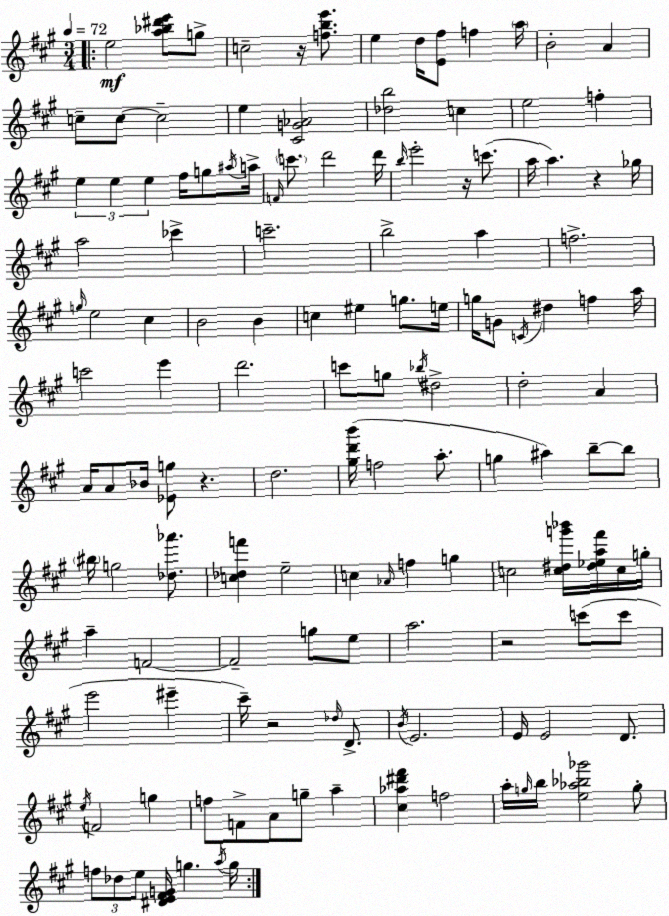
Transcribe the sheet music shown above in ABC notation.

X:1
T:
M:3/4
L:1/8
Q:1/4=72
K:A
|: !mf!e4 [a_b^d'e'] !accent!=g | !tenuto!=c4 z/2 [=fbe']3/2 | e2 d/2 [Ef] =f2 a/2 | .B4 A2 |
!tenuto!=c =c- !tenuto!=c4 | e2 [C=G_A]4 | [_db]4 =c2 | e4 .=f2 |
(3e2 e2 e2 f/2 =g {/^a/2} !accent!=a/2 | {=F/2} =c'3/2 d'4 d'/2 | {b/2} .e'4 z/2 (=c'3/2 | a/2 a3) z2 _g/2 |
a4 !accent!_c'2 | !tenuto!=c'6 | !accent!b4 a2 | !accent!=f6 |
{=g/2} e4 c2 | B4 B2 | =c2 ^e2 =g3/2 =e/2 | =g/2 =G {/=C/2} ^d2 =f2 a/2 |
=c'4 e'2 | d'6 | =c' =g {/_b/2} !accent!^d4 | .d4 A2 |
A/2 A _B/2 [_E=g] z3 | d6 | ([gd'b']/2 =f4 .a3/2 | =g2 ^a2) !tenuto!b- b |
^b/2 =g4 [_d_a']3/2 | [=c_d=f']2 !tenuto!e4 | =c2 {_A/2} =f2 =g2 | =c4 [=c^d=g'_b']/2 [^d_eaf']/2 =c/2 .=g/2 |
!tenuto!a2 =F4- | !tenuto!=F4 =g e | a6 | z4 (=c' =c' |
e'4 !tenuto!^e'2 | !tenuto!c'/2) z4 {_d/2} !accent!=D3/2 | {/B/2} E6 | E/2 E4 D3/2 |
{/e/2} =F4 =g2 | =f !accent!=F A !tenuto!=g !tenuto!a2 | [c_a^d'f']2 =f4 | .a/2 {=g/2} b/2 [e_a_b_g']4 .=g |
(3=f _d e [^DE^F=G]/2 =g3 {/a/2} =g/2 :|